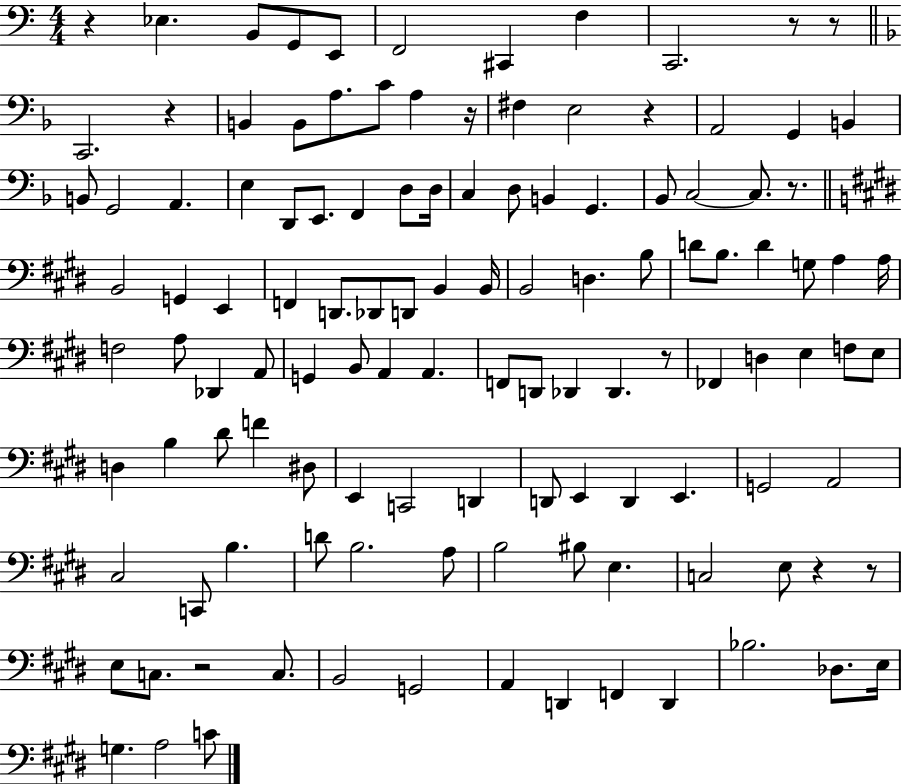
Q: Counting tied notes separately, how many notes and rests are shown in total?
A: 121